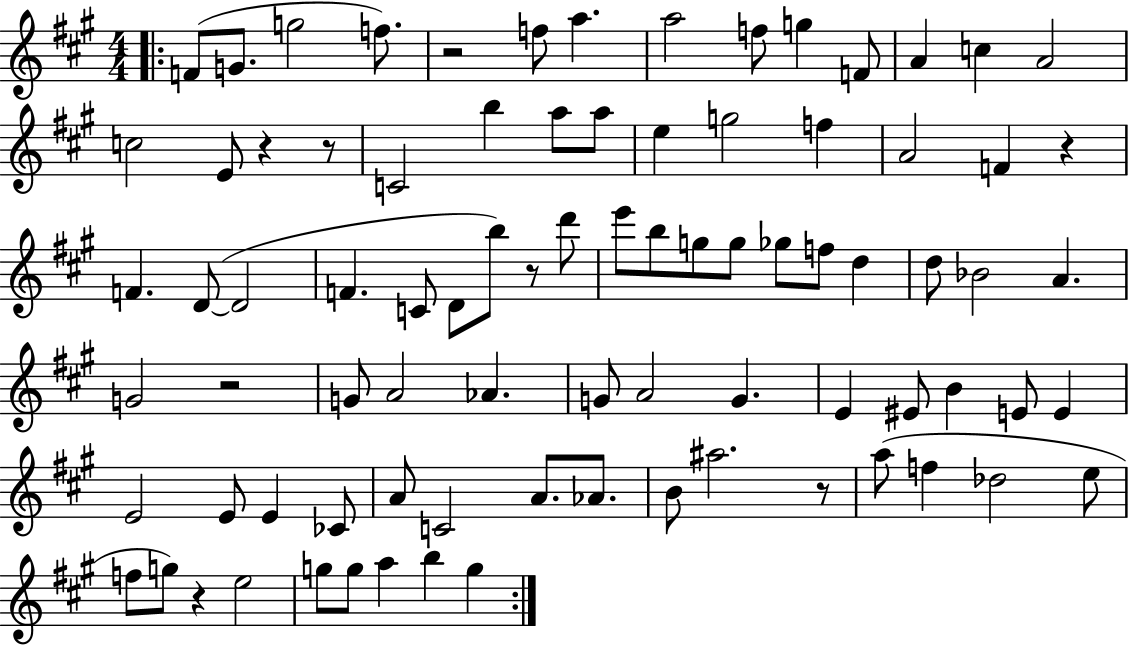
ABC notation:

X:1
T:
M:4/4
L:1/8
K:A
|: (=F =G3/2 =g4 =f3/2) | z4 =f a3 | a4 =f =g2 =F | A2 =c2 A4 |
=c4 E z2 z | =C4 b2 a a | e2 =g4 =f2 | A4 =F2 z2 |
=F3 (D- D4 | =F3 =C D b) z d' | e' b =g =g _g =f d2 | d _B4 A3 |
=G4 z4 | =G A4 _A3 | =G A4 =G3 | E2 ^E B2 =E =E2 |
E4 E E2 _C | A =C4 A3/2 _A3/2 | B ^a6 z | (a =f2 _d4 e |
=f =g) z2 e4 | =g =g a2 b2 =g2 :|